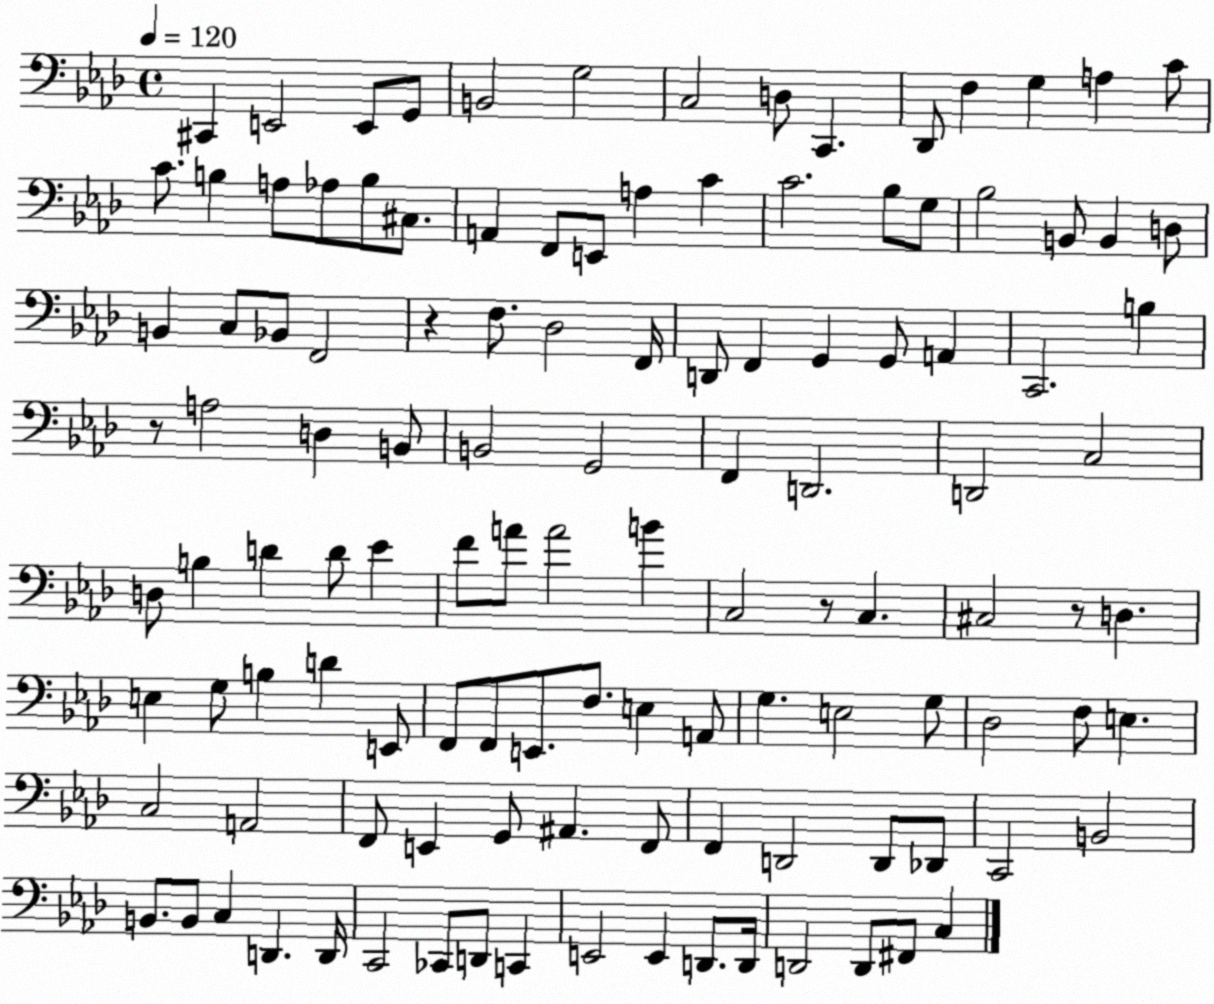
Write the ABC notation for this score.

X:1
T:
M:C
L:1/8
Q:1/4=120
K:Ab clef=bass
^C,,2 =E,,4 =E,, G,, | =B,,4 G,4 | C,4 =D, C,,3 | D,, F,2 G,2 =A,2 C |
C3/2 =B,2 =A, _A, =B, ^C,3/2 | =A,,2 F,, =E,, =A,2 C2 | C6 B, G, | B,4 =B,, =B,,2 =D, |
=B,,2 C, _B,, F,,4 | z2 F,3/2 D,4 F,,/2 | =D,, F,,2 G,,2 G,, =A,,2 | C,,6 =B,2 |
z =A,4 =D,2 =B,, | =B,,4 G,,4 | F,,2 =D,,6 | =D,,4 C,4 |
=D, =B,2 =D2 =D E2 | F =A =A4 =B2 | C,4 z C,3 | ^C,4 z =D,3 |
=E,2 G, =B,2 =D2 =E,, | F,, F,, =E,,3/2 F,3/2 =E,2 =A,, | G,3 =E,4 G, | D,4 F, =E,3 |
C,4 =A,,4 | F,, =E,,2 G,, ^A,,3 F,, | F,,2 =D,,4 =D,, _D,, | C,,4 =B,,4 |
=B,,3/2 =B,, C,2 =D,,3 =D,,/2 | C,,4 _C,, =D,, =C,,2 | =E,,4 =E,,2 =D,,3/2 =D,,/2 | =D,,4 =D,, ^F,, C,2 |]